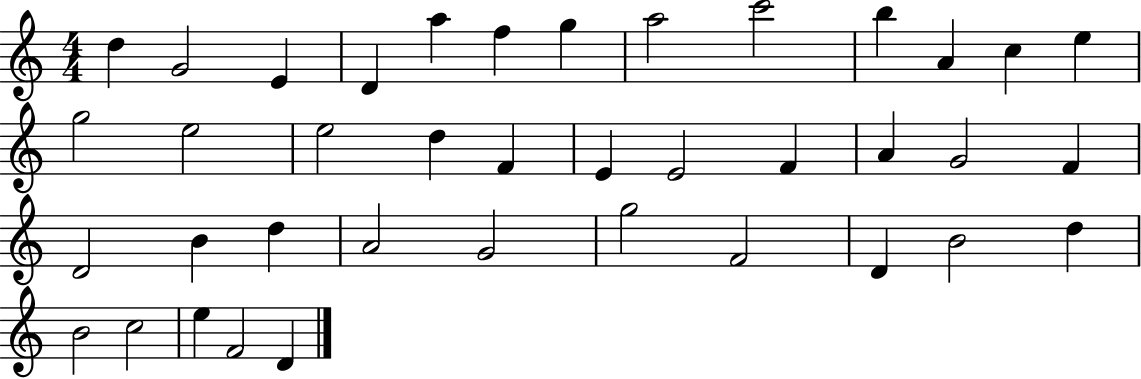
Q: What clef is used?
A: treble